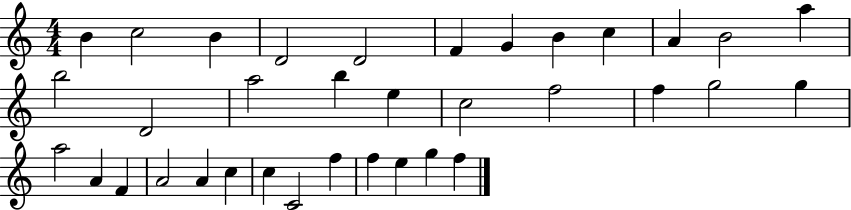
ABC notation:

X:1
T:
M:4/4
L:1/8
K:C
B2 c4 B2 | D4 D4 | F2 G2 B2 c2 | A2 B4 a2 |
b4 D4 | a4 b2 e2 | c4 f4 | f2 g4 g2 |
a4 A2 F2 | A4 A2 c2 | c2 C4 f2 | f2 e2 g2 f2 |]